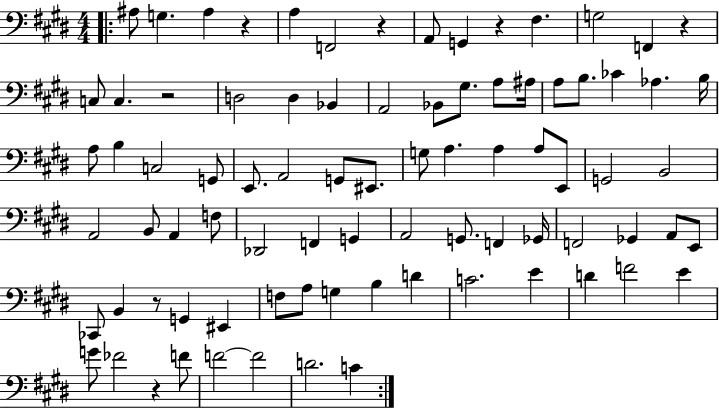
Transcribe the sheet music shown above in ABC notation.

X:1
T:
M:4/4
L:1/8
K:E clef=bass
|: ^A, =G,3 ^A,2 z2 | A,2 =F,,4 z2 | A,, =G,,2 z2 F,3 | =G,4 =F,,2 z2 |
=C, =C,3 z4 | =D,4 =D,2 _B,,2 | A,,4 _B,, G,3/2 A, ^A,/2 | A, B,3/2 _C2 _A,3 B,/2 |
A, B,2 =C,4 =G,, | E,,3/2 A,,4 =G,, ^E,,3/2 | =G, A,3 A,2 A, E,, | =G,,4 B,,4 |
A,,4 B,, A,,2 =F, | _D,,4 =F,,2 =G,,2 | A,,4 =G,,3/2 =F,,2 _G,,/2 | =F,,4 _G,,2 A,, E,, |
_C,, B,,2 z =G,,2 ^E,,2 | =F, A, =G,2 B,2 =D2 | =C6 E2 | =D2 =F4 E2 |
=G _F4 z2 =F | =F4- =F4 | =D6 =C2 :|